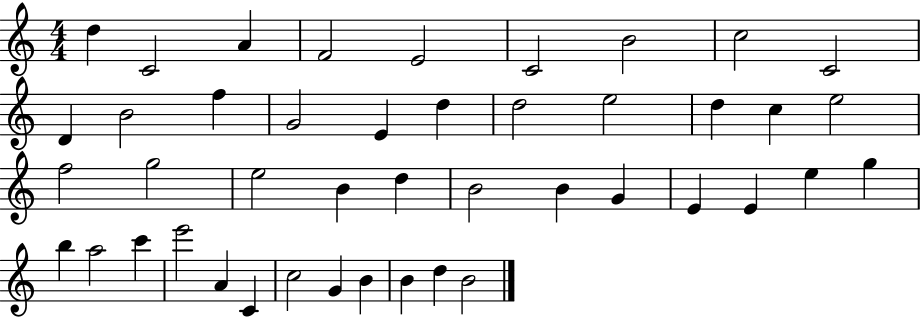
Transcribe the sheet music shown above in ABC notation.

X:1
T:
M:4/4
L:1/8
K:C
d2 C4 A2 | F4 E4 | C4 B4 | c4 C4 |
D2 B4 f2 | G4 E2 d2 | d4 e4 | d2 c2 e4 |
f4 g4 | e4 B2 d2 | B4 B2 G2 | E2 E2 e2 g2 |
b2 a4 c'2 | e'4 A2 C2 | c4 G2 B2 | B2 d2 B4 |]